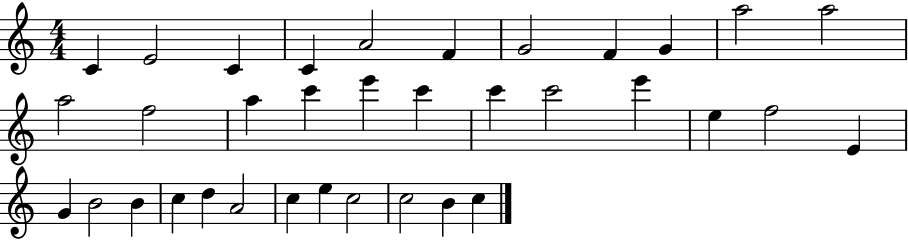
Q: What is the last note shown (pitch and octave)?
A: C5